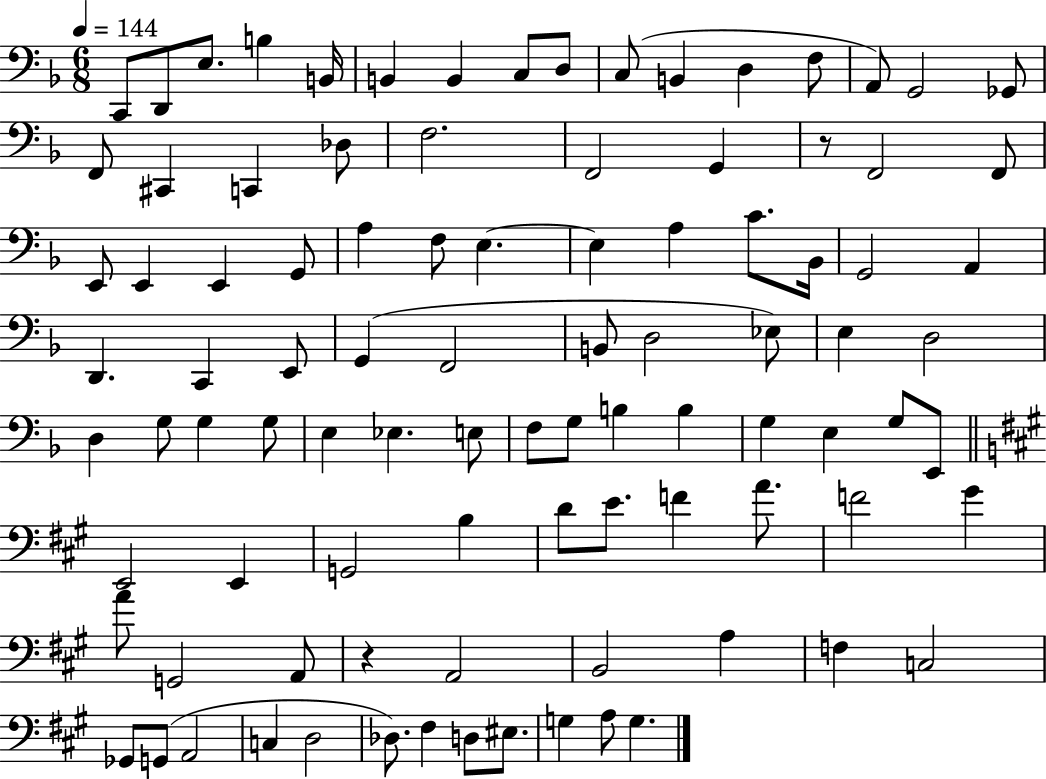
X:1
T:
M:6/8
L:1/8
Q:1/4=144
K:F clef=bass
C,, D,, E,3/2 =B,2 =B,,/2 | =B,,2 =B,,2 C, D, | (C, =B,,2 D,2 F, | A,,) G,,4 _G,, |
F,, ^C,,2 =C,,2 _D, | F,6 | F,,4 G,,2 | z F,,4 F,, |
E,, E,,2 E,,2 G,, | A,2 F, E,3- | E,2 A,2 C3/2 B,,/2 | G,,4 A,,2 |
D,,3 C,,2 E,, | (G,,2 F,,4 | =B,, D,4 _E,) | E,2 D,4 |
D,2 G, G,2 G, | E,2 _E,3 =E, | F, G, =B,2 =B,2 | G,2 E,2 G, E,, ||
K:A clef=bass
E,,4 E,,2 | =G,,4 B,2 | D E3/2 =F2 A3/2 | =F4 G2 |
A =G,,4 A,, | z2 A,,4 | B,,4 A,2 | =F,2 =C,4 |
_G,, (=G,, A,,4 | =C,2 D,4 | _D,3/2) F,2 =D, ^E,3/2 | =G,2 A, =G,3 |]